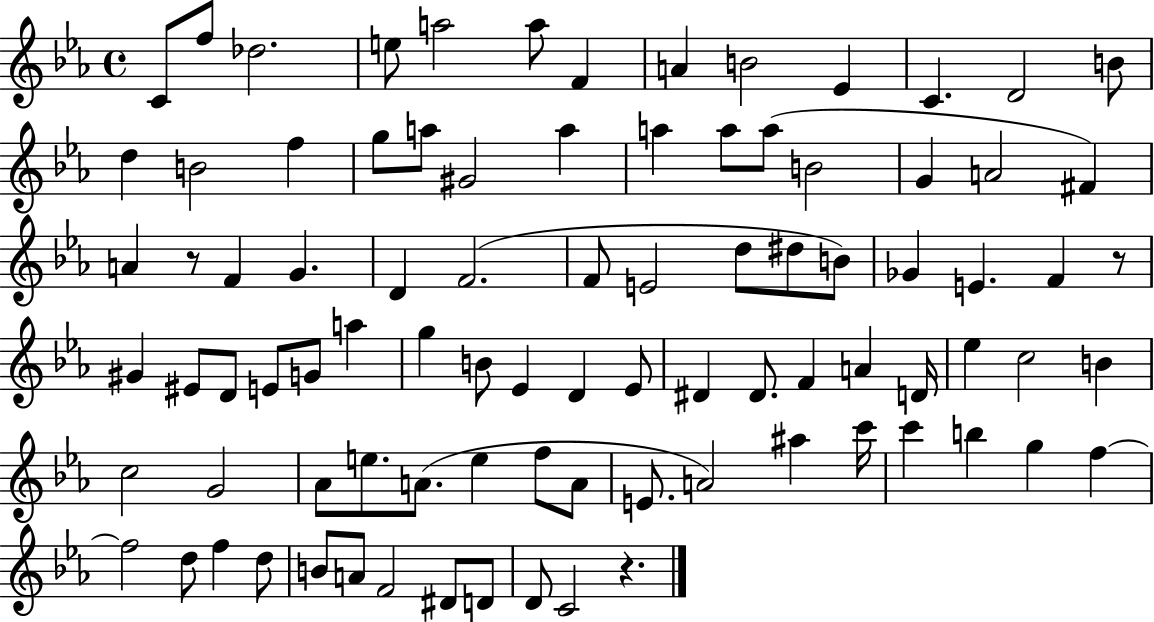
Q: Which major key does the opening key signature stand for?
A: Eb major